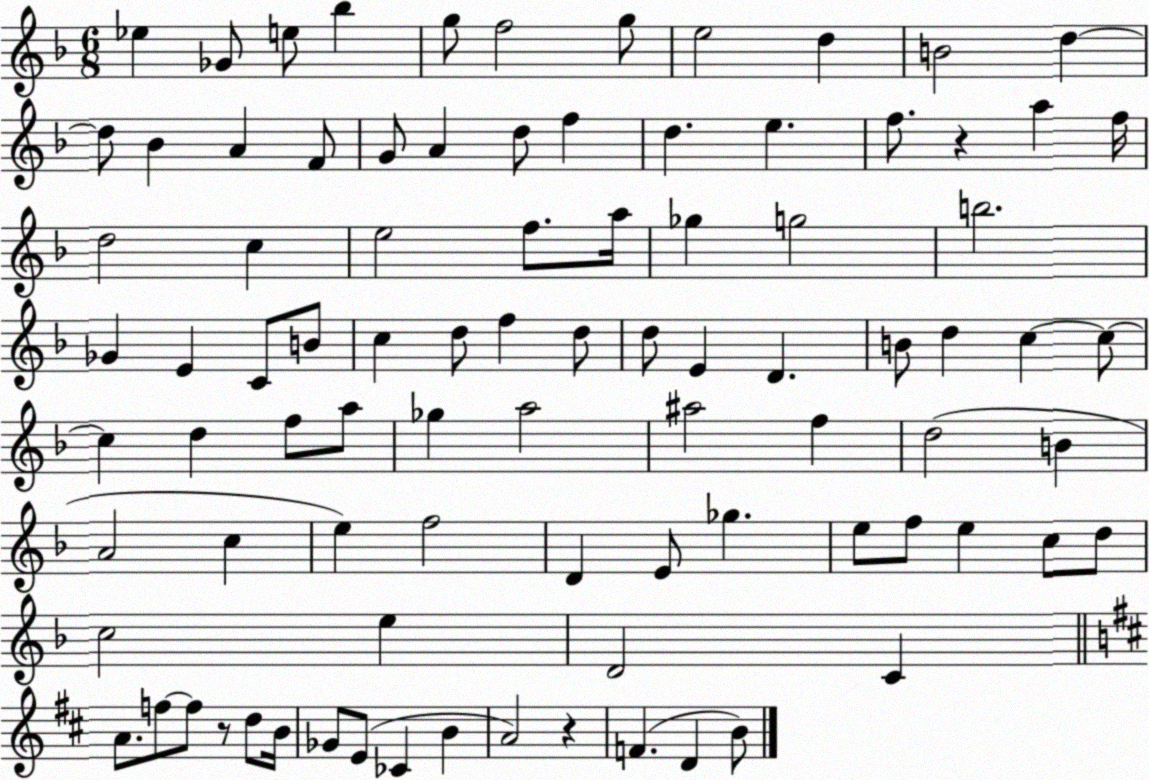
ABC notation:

X:1
T:
M:6/8
L:1/8
K:F
_e2 _G =e b2 | g f4 g | e4 d2 | =B4 d2- |
d B2 A2 F | G A2 d f2 | d3 e3 | f3/2 z2 a2 f/2 |
d4 c2 | e4 f3/2 a/2 | _g2 =g4 | =b6 |
_G2 E2 C =B | c2 d f2 d | d E2 D3 | =B d2 c2- c- |
c2 d2 f a | _g2 a4 | ^a4 f2 | (d4 =B2 |
A4 c2 | e2) f4 | D2 E _g3 | e f e2 c d |
c4 e2 | D4 C2 ||
K:D
A3/2 =f- =f z d B/2 | _G (E _C2 B2 | A4) z2 | (=F3 D2 B) |]